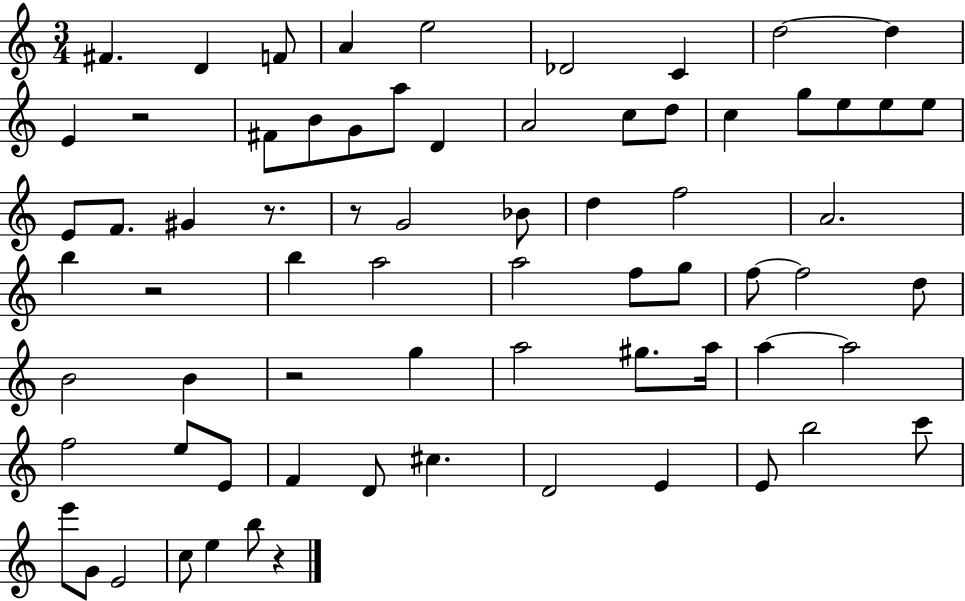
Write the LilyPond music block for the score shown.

{
  \clef treble
  \numericTimeSignature
  \time 3/4
  \key c \major
  fis'4. d'4 f'8 | a'4 e''2 | des'2 c'4 | d''2~ d''4 | \break e'4 r2 | fis'8 b'8 g'8 a''8 d'4 | a'2 c''8 d''8 | c''4 g''8 e''8 e''8 e''8 | \break e'8 f'8. gis'4 r8. | r8 g'2 bes'8 | d''4 f''2 | a'2. | \break b''4 r2 | b''4 a''2 | a''2 f''8 g''8 | f''8~ f''2 d''8 | \break b'2 b'4 | r2 g''4 | a''2 gis''8. a''16 | a''4~ a''2 | \break f''2 e''8 e'8 | f'4 d'8 cis''4. | d'2 e'4 | e'8 b''2 c'''8 | \break e'''8 g'8 e'2 | c''8 e''4 b''8 r4 | \bar "|."
}